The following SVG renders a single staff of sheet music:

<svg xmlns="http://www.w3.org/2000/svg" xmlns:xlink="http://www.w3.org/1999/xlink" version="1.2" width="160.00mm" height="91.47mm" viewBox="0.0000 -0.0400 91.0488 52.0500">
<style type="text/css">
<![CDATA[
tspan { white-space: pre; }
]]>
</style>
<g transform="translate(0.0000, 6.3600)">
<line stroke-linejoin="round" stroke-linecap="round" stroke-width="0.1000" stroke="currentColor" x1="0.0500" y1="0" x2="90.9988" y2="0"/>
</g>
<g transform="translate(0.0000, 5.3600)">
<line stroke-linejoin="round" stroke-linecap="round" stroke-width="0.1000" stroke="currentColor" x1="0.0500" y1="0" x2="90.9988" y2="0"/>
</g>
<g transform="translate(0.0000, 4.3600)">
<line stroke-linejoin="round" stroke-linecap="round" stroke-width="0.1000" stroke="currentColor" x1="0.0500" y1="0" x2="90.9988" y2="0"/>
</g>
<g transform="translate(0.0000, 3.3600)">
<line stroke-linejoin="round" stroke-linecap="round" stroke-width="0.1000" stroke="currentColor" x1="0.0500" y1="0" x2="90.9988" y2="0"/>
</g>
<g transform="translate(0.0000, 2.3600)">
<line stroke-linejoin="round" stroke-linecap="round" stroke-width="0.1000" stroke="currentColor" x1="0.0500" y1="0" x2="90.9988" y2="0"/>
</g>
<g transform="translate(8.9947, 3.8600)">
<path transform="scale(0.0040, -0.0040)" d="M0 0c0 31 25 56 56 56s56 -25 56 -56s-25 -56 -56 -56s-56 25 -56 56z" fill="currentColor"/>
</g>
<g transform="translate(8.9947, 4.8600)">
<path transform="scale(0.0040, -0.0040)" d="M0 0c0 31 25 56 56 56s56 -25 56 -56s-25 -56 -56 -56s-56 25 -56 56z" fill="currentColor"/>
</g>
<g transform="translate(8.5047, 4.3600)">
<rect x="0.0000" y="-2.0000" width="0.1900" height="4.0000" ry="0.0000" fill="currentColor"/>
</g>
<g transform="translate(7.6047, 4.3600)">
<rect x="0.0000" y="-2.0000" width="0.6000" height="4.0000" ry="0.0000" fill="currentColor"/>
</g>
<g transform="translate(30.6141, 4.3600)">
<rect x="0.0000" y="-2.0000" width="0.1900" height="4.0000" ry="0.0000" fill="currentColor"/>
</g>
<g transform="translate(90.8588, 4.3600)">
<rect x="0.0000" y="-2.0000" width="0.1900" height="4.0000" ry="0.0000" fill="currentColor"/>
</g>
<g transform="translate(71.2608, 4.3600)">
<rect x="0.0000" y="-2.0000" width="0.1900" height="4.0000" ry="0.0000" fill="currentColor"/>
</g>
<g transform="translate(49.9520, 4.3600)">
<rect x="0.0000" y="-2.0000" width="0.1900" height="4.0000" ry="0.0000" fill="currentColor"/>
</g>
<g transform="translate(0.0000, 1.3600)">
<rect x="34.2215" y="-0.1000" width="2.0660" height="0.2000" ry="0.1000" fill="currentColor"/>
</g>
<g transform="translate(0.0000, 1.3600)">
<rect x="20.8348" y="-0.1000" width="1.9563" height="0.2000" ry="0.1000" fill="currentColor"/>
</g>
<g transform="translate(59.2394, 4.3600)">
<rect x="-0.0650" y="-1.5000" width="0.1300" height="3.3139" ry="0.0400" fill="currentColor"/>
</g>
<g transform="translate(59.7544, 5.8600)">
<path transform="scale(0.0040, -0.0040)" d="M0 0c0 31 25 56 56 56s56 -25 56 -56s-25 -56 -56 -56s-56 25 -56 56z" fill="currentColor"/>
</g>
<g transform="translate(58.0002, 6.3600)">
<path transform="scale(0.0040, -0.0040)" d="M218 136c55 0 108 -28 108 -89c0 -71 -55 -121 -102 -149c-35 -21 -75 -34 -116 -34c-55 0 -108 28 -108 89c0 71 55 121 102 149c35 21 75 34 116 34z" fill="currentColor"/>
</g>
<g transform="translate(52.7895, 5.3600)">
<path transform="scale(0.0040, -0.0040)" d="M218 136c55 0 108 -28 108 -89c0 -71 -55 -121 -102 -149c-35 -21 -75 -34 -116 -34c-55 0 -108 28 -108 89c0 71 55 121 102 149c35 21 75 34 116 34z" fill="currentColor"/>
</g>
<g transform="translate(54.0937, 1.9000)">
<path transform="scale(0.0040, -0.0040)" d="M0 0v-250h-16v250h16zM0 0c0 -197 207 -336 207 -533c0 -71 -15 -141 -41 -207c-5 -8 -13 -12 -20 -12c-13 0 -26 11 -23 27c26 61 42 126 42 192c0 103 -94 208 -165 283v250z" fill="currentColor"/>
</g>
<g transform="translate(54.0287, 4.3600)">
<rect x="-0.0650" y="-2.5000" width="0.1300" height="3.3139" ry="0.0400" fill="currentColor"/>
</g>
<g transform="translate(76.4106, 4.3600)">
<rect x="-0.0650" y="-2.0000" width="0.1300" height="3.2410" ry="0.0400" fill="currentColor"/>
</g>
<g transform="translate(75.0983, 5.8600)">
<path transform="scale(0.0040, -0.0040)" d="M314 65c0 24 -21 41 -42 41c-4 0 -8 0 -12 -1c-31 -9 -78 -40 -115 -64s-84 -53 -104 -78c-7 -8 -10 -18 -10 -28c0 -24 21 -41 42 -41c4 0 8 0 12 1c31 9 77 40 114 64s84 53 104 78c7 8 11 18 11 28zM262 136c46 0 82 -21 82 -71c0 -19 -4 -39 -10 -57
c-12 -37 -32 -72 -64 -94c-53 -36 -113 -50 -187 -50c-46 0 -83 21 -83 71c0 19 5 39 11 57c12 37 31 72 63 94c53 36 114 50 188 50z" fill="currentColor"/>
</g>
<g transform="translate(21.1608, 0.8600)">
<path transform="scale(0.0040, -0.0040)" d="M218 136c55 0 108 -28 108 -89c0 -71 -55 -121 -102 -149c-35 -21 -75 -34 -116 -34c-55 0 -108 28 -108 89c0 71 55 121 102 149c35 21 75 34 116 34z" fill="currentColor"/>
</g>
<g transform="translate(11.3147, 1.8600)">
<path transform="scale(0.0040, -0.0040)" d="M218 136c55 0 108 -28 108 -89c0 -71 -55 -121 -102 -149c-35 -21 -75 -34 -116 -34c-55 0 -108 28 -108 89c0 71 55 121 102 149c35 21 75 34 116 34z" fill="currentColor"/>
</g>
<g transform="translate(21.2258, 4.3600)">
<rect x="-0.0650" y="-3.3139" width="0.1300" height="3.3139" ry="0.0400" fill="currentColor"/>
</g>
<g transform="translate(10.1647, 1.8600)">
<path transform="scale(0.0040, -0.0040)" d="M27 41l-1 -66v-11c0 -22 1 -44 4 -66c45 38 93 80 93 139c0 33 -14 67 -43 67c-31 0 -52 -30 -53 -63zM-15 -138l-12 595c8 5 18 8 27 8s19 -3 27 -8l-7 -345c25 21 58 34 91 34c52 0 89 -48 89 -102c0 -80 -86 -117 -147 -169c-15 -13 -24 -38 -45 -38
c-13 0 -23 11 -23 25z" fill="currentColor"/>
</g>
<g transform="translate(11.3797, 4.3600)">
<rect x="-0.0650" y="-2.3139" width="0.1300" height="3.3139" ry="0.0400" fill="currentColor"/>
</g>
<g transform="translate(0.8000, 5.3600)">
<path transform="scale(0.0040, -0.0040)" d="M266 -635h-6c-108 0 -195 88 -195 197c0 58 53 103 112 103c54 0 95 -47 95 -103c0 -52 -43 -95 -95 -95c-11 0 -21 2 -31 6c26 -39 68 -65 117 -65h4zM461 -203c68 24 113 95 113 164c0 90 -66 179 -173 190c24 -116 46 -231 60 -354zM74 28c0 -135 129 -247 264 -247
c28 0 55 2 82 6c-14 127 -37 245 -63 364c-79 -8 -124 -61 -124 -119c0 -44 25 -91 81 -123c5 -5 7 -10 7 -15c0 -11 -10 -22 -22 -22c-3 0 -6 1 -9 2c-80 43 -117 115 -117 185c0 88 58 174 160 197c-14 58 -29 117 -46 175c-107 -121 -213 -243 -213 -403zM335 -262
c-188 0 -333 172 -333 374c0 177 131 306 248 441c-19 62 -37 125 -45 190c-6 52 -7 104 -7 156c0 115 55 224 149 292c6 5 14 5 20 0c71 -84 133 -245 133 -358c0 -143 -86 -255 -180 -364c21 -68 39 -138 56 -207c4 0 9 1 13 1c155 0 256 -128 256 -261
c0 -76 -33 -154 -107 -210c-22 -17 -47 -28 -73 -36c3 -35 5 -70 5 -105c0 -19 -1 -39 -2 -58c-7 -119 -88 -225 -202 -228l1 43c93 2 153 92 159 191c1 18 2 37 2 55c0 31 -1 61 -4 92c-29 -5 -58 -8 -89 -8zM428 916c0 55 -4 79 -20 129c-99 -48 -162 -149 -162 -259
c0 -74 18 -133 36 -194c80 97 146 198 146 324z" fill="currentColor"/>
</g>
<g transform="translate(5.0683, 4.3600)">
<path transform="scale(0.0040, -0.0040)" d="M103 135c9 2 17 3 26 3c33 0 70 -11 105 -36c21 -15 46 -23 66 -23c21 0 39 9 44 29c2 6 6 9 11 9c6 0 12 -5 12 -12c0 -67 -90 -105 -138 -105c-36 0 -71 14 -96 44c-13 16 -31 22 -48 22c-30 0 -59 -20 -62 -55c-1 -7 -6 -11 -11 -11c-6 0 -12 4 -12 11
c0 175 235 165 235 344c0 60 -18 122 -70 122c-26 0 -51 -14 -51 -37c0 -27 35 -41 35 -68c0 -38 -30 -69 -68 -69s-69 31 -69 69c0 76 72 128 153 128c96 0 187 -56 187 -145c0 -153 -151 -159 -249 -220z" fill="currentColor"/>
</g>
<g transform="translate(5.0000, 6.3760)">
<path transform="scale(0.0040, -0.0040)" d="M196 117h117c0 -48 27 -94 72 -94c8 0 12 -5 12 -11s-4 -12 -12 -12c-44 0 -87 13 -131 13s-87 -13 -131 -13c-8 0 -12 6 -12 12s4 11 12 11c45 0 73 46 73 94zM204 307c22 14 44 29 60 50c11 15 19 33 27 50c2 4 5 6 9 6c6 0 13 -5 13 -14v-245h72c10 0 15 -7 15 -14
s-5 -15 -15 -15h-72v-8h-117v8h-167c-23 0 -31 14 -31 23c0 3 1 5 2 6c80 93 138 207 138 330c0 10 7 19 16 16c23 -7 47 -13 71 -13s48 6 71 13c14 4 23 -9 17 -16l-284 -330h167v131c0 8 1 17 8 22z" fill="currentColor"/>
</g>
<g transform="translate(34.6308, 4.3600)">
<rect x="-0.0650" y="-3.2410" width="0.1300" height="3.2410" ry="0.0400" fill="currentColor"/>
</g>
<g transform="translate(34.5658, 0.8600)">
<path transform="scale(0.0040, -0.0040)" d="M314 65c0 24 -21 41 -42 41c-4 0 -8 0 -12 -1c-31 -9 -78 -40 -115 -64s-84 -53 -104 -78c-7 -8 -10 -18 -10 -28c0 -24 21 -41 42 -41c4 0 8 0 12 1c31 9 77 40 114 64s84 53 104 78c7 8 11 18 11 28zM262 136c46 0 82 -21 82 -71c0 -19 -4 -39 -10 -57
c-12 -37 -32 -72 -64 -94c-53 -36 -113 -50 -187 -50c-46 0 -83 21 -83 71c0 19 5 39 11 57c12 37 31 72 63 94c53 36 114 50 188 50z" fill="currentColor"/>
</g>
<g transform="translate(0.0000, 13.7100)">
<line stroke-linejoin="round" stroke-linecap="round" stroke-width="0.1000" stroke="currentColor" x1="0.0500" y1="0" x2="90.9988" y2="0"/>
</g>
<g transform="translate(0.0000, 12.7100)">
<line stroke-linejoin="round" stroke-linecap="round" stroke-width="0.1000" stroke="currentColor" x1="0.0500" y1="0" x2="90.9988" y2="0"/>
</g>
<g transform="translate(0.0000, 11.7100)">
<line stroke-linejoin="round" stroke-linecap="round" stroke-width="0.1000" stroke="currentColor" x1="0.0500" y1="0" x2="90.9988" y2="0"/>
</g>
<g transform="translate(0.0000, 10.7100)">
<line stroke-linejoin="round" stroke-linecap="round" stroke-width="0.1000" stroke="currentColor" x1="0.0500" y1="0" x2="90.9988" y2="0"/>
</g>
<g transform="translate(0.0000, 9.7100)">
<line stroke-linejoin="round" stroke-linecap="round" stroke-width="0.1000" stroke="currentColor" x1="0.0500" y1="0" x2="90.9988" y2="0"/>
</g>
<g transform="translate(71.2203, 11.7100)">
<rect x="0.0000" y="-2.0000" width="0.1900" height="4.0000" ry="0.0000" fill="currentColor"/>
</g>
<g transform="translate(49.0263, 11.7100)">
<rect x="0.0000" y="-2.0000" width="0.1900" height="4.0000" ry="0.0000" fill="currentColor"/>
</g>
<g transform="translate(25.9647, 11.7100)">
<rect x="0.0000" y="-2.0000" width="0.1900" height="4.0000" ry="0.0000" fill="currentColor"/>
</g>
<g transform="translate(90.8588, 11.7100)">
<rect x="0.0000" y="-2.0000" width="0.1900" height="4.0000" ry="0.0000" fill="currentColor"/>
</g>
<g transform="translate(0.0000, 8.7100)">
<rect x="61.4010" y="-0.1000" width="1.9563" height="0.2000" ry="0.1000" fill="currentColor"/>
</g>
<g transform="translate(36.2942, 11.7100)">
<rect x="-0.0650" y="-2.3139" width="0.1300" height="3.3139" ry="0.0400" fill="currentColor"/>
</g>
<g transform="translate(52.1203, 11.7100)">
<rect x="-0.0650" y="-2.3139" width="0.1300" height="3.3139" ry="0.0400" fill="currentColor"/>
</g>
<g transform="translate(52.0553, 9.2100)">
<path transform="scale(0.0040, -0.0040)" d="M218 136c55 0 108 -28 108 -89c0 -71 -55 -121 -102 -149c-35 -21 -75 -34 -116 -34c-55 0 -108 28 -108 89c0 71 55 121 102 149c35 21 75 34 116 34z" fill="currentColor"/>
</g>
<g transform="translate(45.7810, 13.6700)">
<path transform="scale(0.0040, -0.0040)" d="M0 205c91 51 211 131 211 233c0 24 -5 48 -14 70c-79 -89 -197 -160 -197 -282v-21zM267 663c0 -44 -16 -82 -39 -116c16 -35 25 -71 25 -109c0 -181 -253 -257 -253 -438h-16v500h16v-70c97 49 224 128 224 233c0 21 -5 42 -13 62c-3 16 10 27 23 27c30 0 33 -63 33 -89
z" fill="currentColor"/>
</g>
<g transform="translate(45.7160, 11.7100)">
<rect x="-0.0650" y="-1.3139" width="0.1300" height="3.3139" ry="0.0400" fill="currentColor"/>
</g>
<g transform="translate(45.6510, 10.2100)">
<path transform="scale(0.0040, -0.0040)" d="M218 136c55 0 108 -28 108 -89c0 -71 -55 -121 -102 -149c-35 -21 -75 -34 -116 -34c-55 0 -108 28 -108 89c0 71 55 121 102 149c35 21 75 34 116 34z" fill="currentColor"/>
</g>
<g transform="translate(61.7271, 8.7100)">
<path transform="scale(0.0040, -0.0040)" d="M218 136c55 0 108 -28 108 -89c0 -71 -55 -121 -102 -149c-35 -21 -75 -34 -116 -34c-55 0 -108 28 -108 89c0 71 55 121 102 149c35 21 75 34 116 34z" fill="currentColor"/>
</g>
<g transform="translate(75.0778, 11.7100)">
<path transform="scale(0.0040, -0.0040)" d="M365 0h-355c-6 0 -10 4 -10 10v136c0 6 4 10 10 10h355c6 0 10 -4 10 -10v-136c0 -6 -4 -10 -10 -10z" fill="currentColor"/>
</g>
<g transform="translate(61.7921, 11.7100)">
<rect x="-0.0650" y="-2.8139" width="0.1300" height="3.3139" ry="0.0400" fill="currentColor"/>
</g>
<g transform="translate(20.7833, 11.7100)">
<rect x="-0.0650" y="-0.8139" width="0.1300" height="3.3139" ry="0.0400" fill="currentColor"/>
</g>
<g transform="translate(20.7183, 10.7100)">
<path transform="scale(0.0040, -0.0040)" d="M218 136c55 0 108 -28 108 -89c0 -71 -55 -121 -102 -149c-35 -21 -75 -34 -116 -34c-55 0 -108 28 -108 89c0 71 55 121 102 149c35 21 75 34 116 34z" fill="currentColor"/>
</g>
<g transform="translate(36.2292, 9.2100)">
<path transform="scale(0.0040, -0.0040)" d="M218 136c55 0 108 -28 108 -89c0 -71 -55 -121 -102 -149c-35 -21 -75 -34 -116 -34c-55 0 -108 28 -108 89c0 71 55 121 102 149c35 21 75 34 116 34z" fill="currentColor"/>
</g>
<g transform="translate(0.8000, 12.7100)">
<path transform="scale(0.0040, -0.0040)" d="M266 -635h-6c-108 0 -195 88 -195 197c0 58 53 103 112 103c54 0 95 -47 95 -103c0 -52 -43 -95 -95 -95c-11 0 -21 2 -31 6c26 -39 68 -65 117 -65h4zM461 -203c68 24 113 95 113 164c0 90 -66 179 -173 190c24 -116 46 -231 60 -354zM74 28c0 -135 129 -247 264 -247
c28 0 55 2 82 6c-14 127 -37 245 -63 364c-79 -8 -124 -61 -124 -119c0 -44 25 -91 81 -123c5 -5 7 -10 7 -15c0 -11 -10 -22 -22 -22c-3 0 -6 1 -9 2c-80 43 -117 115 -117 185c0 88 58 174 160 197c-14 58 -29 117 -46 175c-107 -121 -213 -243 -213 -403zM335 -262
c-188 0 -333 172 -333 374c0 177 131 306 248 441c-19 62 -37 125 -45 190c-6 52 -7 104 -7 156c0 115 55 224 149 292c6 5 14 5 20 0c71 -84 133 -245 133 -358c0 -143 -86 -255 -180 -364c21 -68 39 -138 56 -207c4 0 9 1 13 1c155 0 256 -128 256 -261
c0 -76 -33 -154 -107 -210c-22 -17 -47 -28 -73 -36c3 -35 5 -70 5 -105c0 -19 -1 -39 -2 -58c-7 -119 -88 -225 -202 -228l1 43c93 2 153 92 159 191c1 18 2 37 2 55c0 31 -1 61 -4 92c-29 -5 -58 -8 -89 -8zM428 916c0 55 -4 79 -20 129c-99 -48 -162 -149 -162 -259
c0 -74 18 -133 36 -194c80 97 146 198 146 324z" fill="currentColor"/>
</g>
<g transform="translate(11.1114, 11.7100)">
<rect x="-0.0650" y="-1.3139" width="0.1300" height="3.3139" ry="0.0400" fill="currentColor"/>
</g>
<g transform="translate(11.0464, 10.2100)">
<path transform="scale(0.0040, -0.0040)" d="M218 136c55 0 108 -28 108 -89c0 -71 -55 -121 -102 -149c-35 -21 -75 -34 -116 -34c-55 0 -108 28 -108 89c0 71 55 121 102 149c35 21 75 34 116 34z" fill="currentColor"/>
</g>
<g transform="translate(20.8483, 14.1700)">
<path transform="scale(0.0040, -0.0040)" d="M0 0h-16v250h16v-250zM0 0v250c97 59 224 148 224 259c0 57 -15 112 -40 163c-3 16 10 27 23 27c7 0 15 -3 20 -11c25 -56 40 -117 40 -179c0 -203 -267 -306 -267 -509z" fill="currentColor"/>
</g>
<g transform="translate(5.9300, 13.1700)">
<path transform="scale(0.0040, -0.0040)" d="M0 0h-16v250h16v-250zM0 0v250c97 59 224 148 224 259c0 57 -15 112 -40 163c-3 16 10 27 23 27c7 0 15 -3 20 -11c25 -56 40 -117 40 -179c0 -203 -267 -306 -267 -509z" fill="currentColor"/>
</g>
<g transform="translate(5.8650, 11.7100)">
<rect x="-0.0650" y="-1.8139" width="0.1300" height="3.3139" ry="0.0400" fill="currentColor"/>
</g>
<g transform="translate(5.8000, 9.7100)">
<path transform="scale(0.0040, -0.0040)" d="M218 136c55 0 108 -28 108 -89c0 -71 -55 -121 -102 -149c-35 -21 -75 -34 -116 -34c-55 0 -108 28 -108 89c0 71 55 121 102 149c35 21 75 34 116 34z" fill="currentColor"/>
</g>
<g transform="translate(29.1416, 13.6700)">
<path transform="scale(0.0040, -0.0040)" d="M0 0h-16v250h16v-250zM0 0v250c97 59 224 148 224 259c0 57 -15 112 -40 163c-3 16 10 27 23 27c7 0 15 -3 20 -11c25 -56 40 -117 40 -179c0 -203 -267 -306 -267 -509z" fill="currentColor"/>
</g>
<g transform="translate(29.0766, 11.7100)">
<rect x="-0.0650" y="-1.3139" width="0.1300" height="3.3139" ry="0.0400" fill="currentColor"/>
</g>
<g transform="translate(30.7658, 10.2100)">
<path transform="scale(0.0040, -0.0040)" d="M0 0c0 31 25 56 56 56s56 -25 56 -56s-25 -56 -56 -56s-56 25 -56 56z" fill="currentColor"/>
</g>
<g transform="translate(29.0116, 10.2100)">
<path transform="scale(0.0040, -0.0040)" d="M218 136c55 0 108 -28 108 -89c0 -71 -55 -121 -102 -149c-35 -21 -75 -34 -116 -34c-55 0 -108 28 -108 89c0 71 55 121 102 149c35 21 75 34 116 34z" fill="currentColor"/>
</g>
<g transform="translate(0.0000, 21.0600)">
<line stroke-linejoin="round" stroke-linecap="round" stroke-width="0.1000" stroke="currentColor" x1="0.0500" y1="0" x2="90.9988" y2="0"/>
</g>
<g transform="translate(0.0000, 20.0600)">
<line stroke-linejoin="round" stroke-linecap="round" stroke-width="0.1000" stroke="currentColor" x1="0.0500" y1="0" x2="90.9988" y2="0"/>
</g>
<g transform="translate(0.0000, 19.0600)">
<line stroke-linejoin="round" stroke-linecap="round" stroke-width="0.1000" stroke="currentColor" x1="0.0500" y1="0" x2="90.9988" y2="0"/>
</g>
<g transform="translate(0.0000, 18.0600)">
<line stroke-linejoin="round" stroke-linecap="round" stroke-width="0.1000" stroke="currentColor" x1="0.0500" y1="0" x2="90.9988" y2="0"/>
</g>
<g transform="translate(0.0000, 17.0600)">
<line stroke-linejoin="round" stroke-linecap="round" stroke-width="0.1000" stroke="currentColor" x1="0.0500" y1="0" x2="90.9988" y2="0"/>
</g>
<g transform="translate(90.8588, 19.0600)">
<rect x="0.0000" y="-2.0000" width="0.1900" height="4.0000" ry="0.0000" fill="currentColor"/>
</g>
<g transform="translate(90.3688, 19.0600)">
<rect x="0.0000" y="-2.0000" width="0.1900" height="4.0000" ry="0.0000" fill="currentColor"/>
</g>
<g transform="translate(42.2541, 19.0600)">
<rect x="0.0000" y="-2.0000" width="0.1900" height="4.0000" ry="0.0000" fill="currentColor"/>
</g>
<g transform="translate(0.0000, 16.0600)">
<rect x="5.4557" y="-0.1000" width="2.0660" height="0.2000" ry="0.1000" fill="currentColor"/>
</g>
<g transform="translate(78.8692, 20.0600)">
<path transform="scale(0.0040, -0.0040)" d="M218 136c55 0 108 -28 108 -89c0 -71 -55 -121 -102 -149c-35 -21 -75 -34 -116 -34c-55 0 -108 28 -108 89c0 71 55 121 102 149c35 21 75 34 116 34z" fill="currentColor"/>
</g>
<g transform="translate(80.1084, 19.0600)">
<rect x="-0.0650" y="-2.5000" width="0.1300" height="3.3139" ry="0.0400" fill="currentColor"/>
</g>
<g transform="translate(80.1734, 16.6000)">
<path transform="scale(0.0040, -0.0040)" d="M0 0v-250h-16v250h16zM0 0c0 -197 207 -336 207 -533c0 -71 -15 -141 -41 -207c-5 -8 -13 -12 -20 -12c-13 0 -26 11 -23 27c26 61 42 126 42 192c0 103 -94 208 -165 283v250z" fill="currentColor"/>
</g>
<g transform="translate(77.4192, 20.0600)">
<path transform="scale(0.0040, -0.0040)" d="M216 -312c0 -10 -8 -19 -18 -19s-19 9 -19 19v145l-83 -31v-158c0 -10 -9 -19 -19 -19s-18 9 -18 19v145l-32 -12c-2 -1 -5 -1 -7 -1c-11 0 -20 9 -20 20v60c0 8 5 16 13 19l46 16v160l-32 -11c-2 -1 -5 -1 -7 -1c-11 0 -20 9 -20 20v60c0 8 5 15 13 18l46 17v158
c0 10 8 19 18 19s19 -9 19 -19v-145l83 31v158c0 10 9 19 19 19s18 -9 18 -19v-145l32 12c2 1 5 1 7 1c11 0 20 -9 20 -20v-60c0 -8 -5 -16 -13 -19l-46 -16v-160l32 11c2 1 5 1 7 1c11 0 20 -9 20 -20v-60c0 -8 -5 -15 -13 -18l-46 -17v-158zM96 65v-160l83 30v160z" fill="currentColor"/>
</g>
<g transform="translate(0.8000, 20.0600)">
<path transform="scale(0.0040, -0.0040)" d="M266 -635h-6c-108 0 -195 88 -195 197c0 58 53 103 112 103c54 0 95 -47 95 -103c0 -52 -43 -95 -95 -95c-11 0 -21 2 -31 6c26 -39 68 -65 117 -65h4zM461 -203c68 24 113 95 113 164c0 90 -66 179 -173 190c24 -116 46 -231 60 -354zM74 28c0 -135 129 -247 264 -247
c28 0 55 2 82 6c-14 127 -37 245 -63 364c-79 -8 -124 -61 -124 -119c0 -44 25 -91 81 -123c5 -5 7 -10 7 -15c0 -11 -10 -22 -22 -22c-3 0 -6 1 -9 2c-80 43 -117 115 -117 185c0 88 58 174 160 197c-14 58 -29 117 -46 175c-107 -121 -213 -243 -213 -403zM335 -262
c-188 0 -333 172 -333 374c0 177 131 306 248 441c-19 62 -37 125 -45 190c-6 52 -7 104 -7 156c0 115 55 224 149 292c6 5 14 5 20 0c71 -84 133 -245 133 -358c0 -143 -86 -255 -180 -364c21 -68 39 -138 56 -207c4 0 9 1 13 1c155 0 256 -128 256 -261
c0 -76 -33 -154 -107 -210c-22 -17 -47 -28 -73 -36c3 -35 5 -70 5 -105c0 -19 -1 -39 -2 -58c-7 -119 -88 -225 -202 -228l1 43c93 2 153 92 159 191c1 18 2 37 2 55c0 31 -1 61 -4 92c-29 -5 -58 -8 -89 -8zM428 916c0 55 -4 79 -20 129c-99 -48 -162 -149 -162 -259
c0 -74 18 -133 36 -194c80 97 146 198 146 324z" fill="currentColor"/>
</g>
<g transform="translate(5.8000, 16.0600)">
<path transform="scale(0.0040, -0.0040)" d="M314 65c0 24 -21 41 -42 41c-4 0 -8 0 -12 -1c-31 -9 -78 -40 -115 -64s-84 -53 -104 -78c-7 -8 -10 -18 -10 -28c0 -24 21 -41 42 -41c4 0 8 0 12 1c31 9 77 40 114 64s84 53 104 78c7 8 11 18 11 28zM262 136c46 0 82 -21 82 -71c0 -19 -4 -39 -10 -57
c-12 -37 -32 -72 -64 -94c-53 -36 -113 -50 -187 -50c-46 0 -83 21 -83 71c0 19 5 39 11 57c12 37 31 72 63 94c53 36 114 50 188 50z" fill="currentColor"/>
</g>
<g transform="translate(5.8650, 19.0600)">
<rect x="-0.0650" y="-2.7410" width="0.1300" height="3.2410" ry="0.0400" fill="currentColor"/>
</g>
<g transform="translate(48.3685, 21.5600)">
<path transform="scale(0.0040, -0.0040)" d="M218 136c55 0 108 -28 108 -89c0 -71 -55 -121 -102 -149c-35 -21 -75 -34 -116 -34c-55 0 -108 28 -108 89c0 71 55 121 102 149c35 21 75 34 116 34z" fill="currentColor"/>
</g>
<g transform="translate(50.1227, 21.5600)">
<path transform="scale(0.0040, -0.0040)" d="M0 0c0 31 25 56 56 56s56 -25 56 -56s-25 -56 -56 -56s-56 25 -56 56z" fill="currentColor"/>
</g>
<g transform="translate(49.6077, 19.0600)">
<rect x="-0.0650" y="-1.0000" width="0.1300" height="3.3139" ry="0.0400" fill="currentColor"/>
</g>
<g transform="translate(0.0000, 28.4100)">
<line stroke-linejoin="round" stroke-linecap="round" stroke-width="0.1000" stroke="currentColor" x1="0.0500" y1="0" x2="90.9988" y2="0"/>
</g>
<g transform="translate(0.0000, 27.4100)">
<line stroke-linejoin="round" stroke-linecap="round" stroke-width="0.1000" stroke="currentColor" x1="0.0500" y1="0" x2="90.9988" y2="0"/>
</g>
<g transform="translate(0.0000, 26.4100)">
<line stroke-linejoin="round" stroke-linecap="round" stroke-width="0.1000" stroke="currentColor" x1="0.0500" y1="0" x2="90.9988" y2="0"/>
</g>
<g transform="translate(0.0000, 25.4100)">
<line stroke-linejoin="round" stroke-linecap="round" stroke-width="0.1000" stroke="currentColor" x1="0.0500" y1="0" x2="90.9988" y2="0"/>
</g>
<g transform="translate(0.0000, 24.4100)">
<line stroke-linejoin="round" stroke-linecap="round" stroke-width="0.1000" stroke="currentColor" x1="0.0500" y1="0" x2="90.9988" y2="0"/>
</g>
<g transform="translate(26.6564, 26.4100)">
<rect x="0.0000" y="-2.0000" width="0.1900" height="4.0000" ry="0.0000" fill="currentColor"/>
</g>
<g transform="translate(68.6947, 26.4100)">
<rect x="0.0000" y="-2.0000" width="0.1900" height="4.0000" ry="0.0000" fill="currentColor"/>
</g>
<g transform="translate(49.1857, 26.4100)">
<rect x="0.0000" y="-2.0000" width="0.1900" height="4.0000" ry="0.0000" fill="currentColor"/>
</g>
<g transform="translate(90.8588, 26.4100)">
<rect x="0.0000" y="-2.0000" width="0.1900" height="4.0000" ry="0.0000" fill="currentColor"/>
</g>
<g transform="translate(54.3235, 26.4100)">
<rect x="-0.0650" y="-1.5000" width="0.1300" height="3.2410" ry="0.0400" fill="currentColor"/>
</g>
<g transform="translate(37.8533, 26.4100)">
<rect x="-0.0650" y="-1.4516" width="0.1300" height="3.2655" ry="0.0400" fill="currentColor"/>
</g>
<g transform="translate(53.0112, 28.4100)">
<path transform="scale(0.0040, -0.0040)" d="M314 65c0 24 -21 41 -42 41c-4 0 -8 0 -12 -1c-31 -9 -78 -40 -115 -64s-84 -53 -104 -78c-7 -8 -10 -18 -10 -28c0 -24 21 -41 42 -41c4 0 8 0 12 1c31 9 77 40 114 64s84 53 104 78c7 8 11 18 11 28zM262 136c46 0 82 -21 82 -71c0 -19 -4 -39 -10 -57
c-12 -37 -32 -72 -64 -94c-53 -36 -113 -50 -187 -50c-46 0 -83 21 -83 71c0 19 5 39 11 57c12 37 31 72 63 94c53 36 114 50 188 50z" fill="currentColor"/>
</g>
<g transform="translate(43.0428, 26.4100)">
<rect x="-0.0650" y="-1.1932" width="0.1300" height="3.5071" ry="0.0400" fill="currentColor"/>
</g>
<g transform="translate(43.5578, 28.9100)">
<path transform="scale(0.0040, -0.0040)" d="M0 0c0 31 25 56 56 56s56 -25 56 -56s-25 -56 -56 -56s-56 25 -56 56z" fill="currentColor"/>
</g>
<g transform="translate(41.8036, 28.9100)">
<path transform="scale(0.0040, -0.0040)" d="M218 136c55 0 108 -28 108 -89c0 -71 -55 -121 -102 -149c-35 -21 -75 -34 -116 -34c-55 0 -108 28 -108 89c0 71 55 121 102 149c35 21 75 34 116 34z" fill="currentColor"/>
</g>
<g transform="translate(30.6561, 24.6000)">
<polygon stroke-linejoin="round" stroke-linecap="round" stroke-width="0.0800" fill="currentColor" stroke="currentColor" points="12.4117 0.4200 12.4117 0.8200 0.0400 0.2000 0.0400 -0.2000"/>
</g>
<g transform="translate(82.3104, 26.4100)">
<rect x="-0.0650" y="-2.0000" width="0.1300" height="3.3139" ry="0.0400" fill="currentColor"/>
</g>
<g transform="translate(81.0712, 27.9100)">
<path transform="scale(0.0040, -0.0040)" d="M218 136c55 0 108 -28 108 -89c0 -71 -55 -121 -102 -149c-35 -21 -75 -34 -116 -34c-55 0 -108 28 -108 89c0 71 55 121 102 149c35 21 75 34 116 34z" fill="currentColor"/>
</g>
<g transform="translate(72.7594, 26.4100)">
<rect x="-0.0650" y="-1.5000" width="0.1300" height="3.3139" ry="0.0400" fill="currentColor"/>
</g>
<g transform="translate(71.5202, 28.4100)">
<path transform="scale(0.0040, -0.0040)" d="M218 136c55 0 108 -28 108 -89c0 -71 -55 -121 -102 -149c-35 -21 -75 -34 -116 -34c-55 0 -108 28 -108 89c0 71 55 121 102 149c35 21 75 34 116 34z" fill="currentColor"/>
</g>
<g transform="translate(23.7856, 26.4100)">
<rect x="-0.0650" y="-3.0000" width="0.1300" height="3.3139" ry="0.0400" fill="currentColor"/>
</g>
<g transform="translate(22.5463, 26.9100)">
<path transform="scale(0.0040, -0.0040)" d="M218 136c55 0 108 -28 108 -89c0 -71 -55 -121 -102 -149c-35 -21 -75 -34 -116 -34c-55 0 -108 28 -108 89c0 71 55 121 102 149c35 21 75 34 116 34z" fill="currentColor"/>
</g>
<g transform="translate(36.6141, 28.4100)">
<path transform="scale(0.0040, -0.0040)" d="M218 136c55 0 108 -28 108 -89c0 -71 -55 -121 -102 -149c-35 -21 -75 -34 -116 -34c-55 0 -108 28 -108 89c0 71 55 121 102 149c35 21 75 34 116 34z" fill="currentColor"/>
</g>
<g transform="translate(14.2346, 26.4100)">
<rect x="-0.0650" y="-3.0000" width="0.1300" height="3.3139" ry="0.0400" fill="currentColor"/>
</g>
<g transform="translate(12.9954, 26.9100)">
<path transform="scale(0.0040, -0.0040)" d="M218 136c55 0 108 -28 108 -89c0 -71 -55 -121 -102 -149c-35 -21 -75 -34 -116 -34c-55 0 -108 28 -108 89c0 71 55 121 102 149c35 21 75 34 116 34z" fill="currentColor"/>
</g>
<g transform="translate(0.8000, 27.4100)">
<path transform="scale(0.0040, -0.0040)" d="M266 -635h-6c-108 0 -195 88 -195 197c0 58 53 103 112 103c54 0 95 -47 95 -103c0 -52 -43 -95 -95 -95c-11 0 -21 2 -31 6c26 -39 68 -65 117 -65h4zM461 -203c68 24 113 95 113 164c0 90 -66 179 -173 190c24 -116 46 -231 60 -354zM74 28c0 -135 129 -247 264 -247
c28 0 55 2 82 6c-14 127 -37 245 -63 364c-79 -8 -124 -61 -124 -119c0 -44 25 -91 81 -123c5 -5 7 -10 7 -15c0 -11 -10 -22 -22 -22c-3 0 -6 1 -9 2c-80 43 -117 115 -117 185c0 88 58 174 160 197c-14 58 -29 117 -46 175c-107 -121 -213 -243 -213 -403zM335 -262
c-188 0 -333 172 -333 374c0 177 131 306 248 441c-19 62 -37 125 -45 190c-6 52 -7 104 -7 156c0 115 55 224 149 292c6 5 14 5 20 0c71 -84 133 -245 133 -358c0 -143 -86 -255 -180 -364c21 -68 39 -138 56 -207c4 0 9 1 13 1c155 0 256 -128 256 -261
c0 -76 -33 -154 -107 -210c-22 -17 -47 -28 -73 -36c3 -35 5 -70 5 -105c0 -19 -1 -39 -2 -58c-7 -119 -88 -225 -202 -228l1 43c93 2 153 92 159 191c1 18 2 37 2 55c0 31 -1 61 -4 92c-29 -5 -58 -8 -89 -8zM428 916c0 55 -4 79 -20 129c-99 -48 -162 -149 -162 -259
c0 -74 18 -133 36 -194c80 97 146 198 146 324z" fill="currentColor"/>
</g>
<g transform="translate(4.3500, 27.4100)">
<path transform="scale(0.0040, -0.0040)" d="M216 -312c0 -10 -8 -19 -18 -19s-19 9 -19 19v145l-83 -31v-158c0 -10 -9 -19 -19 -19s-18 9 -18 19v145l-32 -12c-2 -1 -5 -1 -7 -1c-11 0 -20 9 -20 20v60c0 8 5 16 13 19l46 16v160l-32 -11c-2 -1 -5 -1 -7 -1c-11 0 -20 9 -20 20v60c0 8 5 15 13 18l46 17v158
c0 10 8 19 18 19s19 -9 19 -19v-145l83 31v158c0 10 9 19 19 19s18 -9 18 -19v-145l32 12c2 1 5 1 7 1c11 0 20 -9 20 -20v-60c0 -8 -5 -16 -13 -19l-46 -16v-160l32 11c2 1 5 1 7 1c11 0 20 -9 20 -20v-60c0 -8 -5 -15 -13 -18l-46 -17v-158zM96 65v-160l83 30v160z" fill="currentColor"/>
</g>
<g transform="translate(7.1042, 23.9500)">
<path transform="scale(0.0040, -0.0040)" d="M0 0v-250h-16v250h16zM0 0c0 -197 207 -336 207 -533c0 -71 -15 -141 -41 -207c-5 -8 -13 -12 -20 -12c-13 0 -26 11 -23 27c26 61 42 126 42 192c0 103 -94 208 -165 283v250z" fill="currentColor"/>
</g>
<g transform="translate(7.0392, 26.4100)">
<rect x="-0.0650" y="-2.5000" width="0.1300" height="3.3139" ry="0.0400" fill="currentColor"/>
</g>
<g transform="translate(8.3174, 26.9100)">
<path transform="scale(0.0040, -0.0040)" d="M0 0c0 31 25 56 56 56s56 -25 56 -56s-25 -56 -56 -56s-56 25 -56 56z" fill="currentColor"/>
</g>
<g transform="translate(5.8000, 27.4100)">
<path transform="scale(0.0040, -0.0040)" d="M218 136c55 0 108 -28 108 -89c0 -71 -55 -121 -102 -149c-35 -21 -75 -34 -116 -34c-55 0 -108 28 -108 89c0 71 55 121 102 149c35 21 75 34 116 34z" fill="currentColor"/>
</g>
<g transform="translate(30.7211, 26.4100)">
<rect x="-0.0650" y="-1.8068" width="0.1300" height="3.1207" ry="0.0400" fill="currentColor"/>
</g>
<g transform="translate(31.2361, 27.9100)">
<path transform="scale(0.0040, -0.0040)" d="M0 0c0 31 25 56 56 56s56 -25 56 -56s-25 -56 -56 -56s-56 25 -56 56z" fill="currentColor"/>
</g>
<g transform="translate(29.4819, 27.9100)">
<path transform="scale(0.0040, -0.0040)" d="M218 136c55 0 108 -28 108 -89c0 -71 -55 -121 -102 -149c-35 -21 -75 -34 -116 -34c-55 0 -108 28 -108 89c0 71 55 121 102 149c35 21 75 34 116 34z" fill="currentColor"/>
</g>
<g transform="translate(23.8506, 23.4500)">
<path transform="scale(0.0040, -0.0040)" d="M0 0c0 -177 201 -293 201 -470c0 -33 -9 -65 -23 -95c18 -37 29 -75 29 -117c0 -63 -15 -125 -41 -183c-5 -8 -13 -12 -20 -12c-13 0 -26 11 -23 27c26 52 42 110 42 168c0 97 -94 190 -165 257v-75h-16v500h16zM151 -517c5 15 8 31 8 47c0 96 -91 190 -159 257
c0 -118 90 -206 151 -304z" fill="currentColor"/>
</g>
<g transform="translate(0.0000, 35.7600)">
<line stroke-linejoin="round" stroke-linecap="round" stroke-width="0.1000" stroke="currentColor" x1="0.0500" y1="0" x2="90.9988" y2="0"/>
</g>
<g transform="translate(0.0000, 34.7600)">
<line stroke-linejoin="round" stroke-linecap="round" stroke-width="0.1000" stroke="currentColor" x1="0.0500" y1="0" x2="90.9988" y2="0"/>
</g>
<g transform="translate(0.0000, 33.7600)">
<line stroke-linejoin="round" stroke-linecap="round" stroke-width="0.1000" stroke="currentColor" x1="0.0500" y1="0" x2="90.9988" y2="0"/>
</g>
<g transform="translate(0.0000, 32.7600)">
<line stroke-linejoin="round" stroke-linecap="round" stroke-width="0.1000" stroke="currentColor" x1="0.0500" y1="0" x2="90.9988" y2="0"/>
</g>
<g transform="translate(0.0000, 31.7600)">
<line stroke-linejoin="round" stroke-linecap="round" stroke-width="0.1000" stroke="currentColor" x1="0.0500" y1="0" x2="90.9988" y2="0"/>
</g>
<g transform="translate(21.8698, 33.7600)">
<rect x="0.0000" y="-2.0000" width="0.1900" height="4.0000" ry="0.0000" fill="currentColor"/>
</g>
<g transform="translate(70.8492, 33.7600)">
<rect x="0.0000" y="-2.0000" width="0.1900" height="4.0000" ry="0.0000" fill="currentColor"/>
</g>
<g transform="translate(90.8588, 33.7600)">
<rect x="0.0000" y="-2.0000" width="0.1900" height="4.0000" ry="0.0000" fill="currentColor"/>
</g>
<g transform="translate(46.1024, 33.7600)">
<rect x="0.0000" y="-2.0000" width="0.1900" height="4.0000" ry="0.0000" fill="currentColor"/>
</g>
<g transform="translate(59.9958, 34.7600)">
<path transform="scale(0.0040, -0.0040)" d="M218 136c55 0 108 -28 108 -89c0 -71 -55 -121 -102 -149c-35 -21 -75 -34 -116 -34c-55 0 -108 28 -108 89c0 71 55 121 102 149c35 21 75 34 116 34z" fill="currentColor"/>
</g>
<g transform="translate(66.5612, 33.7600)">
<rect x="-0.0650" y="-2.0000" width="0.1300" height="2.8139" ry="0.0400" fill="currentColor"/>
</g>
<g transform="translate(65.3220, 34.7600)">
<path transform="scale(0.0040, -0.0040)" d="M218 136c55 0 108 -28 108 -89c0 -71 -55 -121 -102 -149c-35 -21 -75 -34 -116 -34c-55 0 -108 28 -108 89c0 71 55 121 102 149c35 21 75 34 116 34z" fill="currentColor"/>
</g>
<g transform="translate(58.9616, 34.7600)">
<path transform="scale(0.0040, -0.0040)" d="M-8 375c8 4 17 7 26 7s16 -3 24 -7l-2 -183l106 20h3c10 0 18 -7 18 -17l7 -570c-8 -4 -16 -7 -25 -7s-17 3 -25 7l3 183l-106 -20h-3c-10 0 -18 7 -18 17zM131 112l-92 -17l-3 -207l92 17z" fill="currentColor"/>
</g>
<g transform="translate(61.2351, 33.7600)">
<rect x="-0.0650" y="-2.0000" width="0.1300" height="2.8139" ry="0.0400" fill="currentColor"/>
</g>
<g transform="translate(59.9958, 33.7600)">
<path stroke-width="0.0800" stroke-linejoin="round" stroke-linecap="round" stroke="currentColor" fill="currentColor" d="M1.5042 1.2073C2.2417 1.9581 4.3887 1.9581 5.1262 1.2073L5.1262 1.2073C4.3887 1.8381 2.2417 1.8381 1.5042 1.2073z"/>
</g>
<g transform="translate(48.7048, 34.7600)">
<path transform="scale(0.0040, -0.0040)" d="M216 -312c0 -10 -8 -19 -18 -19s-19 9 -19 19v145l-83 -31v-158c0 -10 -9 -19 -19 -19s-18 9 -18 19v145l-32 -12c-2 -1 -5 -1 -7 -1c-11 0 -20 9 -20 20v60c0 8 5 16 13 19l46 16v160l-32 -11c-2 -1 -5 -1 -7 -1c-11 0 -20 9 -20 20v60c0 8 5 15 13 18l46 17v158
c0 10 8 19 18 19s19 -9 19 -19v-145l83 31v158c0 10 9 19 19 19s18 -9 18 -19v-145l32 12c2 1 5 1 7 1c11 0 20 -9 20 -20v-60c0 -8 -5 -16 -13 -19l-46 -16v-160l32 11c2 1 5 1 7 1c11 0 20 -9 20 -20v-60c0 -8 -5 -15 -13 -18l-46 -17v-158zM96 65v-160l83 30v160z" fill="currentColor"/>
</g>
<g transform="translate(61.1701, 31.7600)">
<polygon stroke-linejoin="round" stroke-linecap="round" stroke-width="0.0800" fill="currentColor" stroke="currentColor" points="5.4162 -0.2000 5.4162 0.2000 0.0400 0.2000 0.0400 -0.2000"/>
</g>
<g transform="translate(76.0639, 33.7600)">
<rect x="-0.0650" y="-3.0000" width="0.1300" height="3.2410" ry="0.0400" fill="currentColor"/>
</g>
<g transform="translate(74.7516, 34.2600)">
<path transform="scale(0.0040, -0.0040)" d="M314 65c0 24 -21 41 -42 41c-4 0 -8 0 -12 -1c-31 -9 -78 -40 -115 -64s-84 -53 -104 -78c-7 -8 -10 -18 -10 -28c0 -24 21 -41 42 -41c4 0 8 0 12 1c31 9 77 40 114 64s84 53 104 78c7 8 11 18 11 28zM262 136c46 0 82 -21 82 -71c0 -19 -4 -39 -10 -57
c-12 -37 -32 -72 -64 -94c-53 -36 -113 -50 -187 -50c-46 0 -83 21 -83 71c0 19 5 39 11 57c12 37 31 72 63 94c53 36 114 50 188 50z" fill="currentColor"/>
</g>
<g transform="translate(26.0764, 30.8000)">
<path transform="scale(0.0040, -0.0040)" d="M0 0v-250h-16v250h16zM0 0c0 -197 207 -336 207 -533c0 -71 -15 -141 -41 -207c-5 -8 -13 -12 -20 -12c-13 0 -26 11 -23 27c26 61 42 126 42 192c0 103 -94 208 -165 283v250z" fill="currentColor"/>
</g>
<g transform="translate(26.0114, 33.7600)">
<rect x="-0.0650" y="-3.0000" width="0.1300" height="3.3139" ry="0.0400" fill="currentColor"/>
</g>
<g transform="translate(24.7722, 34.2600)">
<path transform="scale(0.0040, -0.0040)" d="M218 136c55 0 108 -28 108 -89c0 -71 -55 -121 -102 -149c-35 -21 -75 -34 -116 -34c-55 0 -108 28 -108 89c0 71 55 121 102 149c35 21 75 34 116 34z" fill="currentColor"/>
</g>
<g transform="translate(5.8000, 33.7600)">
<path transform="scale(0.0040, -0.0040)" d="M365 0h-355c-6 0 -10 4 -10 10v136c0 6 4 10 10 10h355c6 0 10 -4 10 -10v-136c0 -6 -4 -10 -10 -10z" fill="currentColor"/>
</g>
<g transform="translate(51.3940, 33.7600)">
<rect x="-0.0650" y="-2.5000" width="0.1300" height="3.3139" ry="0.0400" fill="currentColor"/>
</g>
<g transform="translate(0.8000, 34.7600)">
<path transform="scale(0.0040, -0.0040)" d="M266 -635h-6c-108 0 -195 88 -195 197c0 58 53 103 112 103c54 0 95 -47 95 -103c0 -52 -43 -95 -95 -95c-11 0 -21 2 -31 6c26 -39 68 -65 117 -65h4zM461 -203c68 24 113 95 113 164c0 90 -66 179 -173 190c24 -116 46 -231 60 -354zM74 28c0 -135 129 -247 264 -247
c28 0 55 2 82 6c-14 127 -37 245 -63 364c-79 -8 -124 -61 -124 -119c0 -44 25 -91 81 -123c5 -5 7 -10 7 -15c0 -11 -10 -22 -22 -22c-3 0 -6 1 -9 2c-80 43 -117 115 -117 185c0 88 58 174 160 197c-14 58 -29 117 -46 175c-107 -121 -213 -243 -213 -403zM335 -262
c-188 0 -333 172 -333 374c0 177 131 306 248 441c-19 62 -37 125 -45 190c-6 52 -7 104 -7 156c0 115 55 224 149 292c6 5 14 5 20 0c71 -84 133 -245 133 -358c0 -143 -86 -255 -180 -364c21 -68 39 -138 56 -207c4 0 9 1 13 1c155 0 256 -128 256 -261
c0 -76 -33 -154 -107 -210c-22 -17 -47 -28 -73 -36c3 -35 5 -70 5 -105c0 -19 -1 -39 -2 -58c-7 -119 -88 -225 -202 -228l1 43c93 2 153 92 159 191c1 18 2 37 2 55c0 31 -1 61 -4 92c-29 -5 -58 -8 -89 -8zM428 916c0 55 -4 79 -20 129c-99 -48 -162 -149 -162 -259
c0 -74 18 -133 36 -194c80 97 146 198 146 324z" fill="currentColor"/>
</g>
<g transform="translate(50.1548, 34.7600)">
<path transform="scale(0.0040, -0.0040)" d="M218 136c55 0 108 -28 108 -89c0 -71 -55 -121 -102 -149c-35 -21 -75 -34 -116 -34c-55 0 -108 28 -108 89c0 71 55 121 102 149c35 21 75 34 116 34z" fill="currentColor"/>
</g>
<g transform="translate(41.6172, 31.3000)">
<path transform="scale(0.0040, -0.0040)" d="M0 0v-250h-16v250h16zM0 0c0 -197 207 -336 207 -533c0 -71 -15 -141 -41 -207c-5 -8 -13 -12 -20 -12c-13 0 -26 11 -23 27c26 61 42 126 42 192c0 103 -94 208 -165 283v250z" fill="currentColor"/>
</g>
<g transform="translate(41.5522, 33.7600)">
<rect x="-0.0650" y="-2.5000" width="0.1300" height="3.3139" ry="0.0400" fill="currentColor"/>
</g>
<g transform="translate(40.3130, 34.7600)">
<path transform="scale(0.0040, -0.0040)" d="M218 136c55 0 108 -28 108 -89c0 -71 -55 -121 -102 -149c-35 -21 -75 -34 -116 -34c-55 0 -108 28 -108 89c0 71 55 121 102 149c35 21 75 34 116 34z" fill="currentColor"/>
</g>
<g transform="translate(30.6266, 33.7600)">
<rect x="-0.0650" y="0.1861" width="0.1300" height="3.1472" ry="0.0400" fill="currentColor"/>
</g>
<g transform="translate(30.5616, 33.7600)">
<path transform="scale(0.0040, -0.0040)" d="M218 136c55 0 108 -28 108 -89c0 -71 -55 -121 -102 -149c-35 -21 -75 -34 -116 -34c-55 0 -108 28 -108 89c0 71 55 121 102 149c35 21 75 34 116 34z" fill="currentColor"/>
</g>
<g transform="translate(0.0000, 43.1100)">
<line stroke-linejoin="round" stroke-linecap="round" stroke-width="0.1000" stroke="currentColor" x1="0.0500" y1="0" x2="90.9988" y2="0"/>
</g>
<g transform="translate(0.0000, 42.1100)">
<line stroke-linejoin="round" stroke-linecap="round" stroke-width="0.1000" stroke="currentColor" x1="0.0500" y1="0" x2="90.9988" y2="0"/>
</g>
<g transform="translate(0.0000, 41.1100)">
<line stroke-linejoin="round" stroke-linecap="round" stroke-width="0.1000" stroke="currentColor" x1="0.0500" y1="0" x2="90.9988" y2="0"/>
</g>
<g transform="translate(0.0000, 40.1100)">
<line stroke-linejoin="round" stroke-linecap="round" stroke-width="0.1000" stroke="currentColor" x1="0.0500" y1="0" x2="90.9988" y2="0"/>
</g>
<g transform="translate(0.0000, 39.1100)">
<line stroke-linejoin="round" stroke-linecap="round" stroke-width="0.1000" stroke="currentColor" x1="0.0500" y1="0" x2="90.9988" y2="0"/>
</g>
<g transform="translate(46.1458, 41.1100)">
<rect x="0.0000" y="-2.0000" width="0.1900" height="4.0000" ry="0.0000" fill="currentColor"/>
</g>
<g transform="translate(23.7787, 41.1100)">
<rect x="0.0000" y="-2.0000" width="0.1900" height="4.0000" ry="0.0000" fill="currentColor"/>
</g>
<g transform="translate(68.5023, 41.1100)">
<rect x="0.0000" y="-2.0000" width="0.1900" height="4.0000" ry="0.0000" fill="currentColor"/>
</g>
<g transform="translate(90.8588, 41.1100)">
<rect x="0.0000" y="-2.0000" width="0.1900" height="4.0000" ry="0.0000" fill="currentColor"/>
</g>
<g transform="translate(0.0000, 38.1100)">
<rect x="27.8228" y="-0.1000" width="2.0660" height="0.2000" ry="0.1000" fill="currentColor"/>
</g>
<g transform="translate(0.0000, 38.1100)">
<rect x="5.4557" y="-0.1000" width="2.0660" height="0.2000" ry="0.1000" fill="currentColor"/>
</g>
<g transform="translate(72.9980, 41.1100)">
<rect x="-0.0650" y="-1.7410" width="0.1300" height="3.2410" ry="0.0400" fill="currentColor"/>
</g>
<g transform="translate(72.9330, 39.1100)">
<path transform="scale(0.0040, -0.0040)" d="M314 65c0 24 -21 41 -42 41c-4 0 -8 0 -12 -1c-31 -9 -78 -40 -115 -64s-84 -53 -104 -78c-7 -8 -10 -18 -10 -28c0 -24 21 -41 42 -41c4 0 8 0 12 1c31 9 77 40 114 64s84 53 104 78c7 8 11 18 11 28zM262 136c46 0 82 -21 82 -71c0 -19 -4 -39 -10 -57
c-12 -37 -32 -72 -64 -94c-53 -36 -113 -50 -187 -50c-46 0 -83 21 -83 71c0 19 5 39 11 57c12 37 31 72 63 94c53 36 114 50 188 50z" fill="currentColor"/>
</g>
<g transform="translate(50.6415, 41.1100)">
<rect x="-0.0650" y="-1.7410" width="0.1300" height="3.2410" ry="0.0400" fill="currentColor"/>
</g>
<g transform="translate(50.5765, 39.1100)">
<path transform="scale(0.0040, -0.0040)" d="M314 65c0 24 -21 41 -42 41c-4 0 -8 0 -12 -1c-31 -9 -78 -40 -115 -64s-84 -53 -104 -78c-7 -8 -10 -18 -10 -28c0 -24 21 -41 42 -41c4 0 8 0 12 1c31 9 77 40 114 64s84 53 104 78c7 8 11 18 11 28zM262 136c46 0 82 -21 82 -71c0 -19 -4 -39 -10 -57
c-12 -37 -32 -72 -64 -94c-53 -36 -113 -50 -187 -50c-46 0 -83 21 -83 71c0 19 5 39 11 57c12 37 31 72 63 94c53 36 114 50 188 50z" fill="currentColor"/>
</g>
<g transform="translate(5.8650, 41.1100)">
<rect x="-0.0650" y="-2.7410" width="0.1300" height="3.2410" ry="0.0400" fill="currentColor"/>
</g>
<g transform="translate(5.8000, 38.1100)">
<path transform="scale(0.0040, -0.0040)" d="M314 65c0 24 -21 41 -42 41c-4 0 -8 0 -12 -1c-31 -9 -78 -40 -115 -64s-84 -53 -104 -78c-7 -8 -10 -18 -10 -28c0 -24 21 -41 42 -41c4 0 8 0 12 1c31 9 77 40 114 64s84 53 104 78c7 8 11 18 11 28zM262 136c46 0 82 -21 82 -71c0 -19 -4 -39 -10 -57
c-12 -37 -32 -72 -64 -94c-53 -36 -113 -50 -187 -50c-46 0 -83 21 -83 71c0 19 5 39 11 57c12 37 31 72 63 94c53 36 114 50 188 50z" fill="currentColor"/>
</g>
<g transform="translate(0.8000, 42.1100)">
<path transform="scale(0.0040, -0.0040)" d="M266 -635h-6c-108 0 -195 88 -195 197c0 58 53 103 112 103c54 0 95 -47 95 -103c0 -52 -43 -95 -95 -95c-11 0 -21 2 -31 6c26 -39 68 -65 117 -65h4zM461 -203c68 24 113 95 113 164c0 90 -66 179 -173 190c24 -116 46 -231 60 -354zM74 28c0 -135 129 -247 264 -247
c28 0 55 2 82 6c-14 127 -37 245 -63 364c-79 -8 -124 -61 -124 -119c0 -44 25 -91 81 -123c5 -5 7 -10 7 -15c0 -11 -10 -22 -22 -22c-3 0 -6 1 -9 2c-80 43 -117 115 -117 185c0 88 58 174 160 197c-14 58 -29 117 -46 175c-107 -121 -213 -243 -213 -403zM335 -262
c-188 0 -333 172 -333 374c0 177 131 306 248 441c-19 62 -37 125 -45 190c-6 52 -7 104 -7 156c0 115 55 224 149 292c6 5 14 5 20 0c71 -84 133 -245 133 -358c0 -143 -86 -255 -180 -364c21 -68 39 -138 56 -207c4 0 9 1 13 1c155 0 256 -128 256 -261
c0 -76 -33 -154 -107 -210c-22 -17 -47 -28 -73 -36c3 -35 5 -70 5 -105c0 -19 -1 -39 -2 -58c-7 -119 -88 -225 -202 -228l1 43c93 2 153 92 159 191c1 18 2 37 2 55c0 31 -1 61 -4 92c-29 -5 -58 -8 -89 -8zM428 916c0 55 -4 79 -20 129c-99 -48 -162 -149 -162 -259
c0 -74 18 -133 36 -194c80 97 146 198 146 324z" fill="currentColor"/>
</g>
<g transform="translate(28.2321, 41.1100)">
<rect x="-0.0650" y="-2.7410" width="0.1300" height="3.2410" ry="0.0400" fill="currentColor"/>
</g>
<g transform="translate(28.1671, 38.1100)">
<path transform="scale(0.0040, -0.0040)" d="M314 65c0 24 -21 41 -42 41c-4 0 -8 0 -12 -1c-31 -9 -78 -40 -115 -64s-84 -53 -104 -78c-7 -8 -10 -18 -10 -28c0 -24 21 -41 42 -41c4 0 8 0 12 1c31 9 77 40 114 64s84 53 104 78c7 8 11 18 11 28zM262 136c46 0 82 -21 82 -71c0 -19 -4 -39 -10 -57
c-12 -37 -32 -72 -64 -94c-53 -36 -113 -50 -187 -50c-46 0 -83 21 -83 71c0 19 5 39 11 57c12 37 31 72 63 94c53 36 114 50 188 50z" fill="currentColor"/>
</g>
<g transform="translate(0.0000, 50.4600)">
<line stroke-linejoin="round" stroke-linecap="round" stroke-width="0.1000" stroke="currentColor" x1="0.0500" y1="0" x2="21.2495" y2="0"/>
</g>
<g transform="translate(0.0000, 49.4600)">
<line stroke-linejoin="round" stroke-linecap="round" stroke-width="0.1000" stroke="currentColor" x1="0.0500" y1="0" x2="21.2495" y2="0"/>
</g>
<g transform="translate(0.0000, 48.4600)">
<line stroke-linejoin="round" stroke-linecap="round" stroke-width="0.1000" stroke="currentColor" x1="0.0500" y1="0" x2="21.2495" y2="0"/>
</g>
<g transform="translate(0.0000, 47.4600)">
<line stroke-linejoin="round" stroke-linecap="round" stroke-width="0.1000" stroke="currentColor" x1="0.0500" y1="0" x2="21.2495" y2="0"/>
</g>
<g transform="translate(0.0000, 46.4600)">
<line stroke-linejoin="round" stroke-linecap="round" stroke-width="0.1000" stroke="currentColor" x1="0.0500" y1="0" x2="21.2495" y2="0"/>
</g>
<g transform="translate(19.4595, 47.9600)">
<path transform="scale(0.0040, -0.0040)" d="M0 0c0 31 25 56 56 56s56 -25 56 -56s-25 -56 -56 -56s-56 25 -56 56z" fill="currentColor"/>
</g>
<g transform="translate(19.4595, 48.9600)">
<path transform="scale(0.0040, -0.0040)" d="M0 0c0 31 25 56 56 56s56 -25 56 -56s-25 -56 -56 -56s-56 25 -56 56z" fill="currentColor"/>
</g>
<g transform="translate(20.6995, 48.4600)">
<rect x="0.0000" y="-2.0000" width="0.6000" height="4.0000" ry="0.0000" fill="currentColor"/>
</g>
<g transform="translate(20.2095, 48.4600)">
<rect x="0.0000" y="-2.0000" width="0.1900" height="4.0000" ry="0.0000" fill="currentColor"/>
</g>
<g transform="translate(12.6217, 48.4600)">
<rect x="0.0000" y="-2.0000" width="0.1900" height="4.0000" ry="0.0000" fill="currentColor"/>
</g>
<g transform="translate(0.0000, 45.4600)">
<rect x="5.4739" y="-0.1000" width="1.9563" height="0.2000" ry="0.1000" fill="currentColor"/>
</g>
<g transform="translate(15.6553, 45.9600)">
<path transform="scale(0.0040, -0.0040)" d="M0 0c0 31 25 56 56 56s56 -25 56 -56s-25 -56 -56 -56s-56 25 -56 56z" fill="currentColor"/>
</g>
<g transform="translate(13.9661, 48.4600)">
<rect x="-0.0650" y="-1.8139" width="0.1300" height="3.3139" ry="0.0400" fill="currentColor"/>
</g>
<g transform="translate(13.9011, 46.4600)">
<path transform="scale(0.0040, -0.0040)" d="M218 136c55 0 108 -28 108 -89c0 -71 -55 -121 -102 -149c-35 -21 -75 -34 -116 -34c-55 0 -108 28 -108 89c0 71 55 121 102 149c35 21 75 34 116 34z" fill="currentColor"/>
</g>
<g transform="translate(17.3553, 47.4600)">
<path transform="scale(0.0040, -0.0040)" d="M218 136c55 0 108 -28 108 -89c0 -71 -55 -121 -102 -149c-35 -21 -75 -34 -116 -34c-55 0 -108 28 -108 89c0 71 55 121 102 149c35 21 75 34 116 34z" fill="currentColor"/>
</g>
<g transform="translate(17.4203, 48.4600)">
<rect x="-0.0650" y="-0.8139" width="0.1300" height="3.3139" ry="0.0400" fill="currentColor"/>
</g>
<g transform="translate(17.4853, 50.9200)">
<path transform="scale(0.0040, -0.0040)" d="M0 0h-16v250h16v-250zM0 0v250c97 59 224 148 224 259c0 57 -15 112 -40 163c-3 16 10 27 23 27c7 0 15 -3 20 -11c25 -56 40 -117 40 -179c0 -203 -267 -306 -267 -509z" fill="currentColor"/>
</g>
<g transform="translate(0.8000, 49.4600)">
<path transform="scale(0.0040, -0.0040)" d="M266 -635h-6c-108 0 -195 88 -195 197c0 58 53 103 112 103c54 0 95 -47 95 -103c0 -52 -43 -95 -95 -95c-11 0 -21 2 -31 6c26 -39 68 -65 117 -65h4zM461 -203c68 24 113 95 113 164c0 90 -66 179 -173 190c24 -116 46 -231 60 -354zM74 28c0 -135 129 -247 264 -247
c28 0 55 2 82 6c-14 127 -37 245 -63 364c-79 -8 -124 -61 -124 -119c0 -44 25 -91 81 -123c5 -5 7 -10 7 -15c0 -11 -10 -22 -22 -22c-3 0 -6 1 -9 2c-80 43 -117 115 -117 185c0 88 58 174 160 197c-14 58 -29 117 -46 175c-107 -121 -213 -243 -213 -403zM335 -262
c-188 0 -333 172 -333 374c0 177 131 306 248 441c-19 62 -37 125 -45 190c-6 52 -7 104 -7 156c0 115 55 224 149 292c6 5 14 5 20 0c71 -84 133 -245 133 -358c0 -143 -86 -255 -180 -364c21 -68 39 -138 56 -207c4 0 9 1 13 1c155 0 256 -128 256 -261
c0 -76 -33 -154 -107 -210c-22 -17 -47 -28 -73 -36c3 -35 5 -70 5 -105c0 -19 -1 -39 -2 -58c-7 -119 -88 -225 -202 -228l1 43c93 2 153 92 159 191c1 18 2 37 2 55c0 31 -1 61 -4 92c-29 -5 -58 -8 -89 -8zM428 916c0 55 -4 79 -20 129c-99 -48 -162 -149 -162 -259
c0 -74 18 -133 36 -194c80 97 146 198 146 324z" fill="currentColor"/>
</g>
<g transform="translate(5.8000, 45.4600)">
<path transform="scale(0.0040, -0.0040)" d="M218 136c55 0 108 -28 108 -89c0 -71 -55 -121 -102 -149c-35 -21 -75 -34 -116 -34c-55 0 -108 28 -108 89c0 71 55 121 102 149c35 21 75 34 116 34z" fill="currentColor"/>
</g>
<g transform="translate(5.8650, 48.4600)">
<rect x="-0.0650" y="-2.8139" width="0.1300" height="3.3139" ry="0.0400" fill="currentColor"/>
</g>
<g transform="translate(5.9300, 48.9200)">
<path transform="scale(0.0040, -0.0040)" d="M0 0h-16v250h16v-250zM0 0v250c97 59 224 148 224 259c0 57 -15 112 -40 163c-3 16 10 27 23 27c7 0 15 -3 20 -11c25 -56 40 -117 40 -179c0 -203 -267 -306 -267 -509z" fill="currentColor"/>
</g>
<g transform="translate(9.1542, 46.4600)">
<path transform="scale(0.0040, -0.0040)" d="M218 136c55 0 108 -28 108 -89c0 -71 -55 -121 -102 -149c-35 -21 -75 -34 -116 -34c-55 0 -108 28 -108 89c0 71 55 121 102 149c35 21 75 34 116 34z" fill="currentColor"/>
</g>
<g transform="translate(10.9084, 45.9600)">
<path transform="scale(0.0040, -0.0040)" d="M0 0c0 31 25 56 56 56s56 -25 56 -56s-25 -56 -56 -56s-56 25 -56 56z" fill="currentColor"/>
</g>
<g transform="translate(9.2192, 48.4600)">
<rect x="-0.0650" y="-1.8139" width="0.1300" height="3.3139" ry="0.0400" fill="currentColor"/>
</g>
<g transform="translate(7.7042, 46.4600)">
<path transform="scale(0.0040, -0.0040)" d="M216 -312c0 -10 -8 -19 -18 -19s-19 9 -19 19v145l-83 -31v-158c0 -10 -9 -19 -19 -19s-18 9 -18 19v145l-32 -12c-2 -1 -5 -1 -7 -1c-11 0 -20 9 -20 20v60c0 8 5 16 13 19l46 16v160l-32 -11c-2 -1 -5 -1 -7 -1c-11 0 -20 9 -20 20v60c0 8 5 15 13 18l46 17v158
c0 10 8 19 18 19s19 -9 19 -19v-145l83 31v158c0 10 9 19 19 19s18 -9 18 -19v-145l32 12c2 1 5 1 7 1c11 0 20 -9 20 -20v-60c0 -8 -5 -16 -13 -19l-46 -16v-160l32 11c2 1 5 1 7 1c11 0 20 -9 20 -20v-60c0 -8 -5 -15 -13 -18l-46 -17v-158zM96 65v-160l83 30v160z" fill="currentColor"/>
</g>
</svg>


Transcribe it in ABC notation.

X:1
T:
M:2/4
L:1/8
K:C
|: _g2 b2 | b4 | G E3 | F4 |
f e2 d | e3/2 g2 e/2 | g2 a2 | z4 |
a4 | D3 ^G ||
K:Am
^G3/2 A2 A/2 | F3/2 E D3/2 | E4 | E2 F2 |
z4 | A B2 G | ^G2 =G- =G | A4 |
a4 | a4 | f4 | f4 |
a ^f3 | f3 d :|